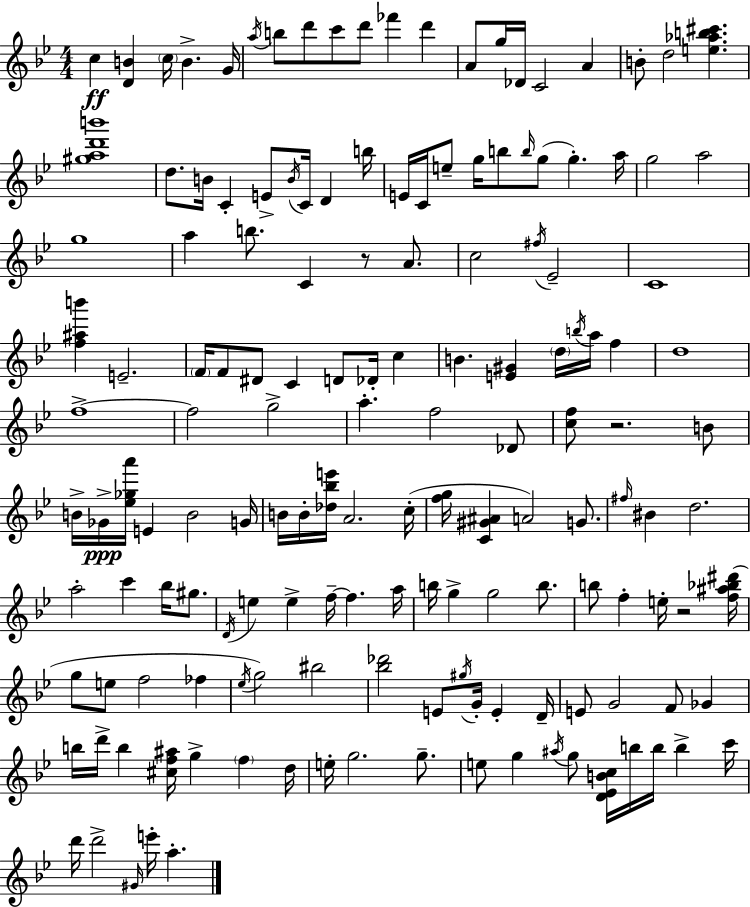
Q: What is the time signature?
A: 4/4